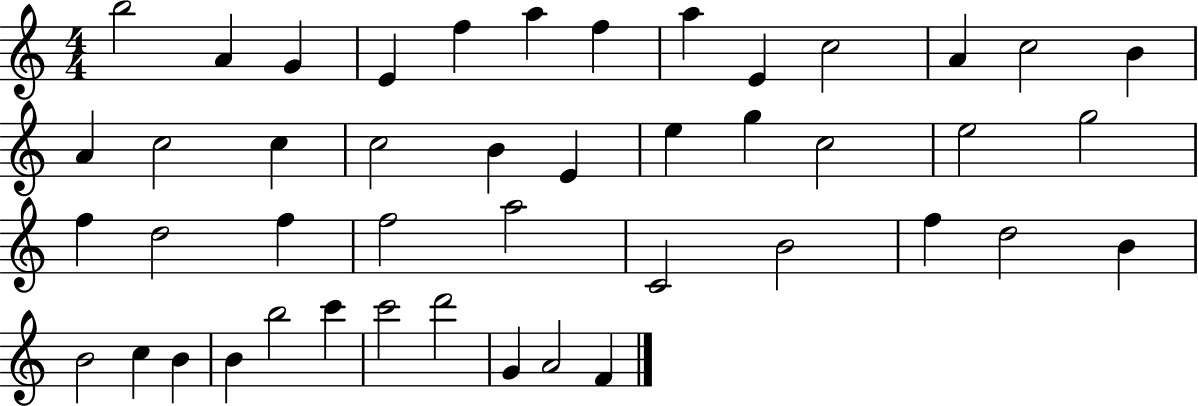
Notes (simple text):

B5/h A4/q G4/q E4/q F5/q A5/q F5/q A5/q E4/q C5/h A4/q C5/h B4/q A4/q C5/h C5/q C5/h B4/q E4/q E5/q G5/q C5/h E5/h G5/h F5/q D5/h F5/q F5/h A5/h C4/h B4/h F5/q D5/h B4/q B4/h C5/q B4/q B4/q B5/h C6/q C6/h D6/h G4/q A4/h F4/q